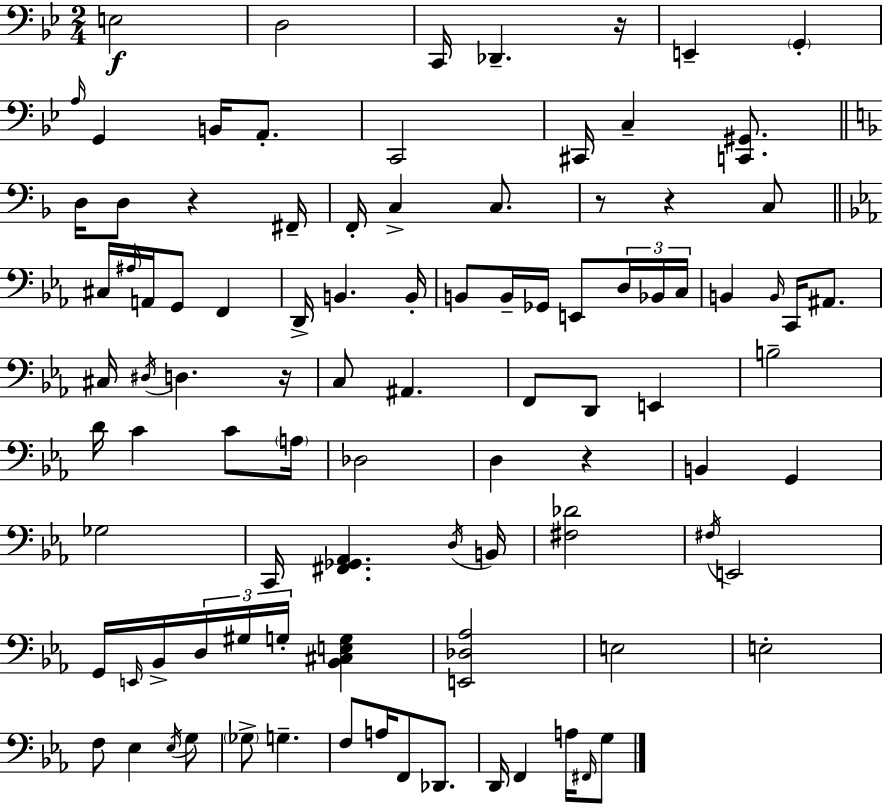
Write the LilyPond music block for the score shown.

{
  \clef bass
  \numericTimeSignature
  \time 2/4
  \key bes \major
  e2\f | d2 | c,16 des,4.-- r16 | e,4-- \parenthesize g,4-. | \break \grace { a16 } g,4 b,16 a,8.-. | c,2 | cis,16 c4-- <c, gis,>8. | \bar "||" \break \key f \major d16 d8 r4 fis,16-- | f,16-. c4-> c8. | r8 r4 c8 | \bar "||" \break \key ees \major cis16 \grace { ais16 } a,16 g,8 f,4 | d,16-> b,4. b,16-. | b,8 b,16-- ges,16 e,8 \tuplet 3/2 { d16 bes,16 c16 } | b,4 \grace { b,16 } c,16 ais,8. | \break cis16 \acciaccatura { dis16 } d4. r16 | c8 ais,4. | f,8 d,8 e,4 | b2-- | \break d'16 c'4 c'8 \parenthesize a16 | des2 | d4 r4 | b,4 g,4 | \break ges2 | c,16 <fis, ges, aes,>4. \acciaccatura { d16 } b,16 | <fis des'>2 | \acciaccatura { fis16 } e,2 | \break g,16 \grace { e,16 } bes,16-> \tuplet 3/2 { d16 gis16 g16-. } <bes, cis e g>4 | <e, des aes>2 | e2 | e2-. | \break f8 ees4 \acciaccatura { ees16 } g8 | \parenthesize ges8-> g4.-- | f8 a16 f,8 des,8. | d,16 f,4 a16 \grace { fis,16 } g8 | \break \bar "|."
}